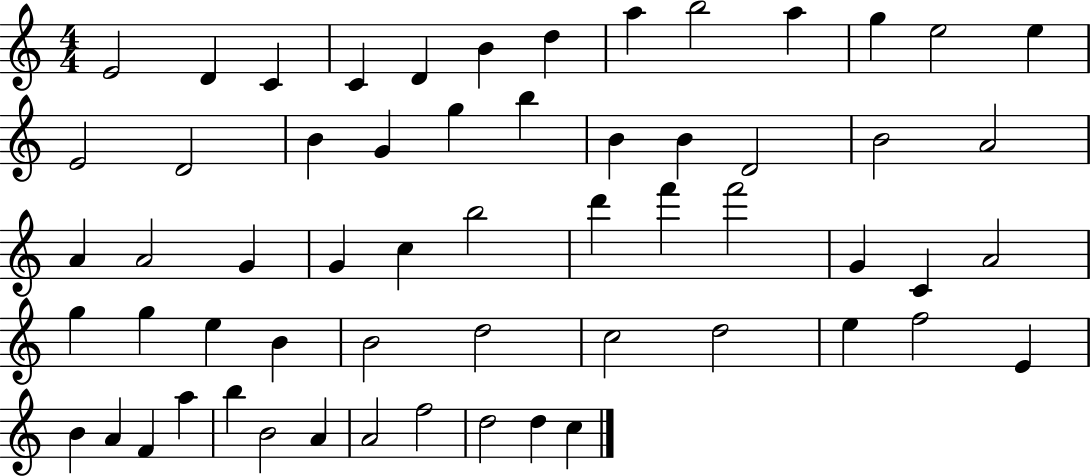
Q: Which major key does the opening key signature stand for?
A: C major